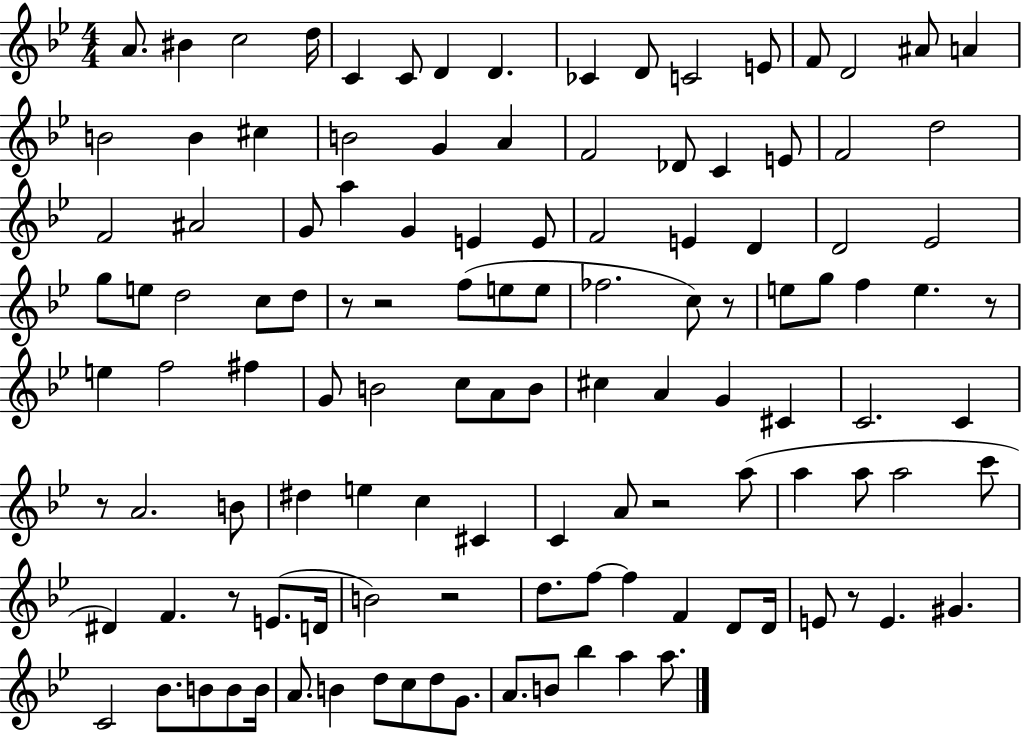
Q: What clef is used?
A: treble